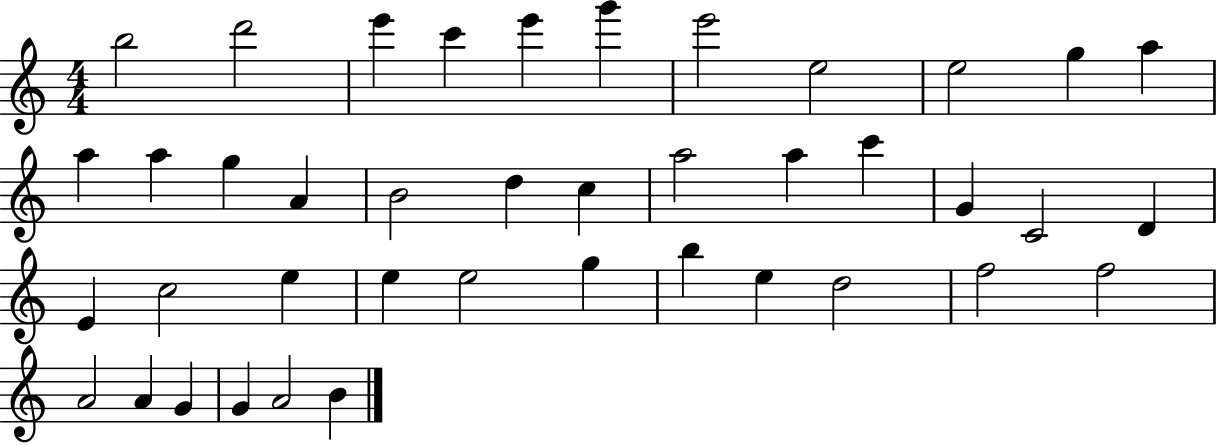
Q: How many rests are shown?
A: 0